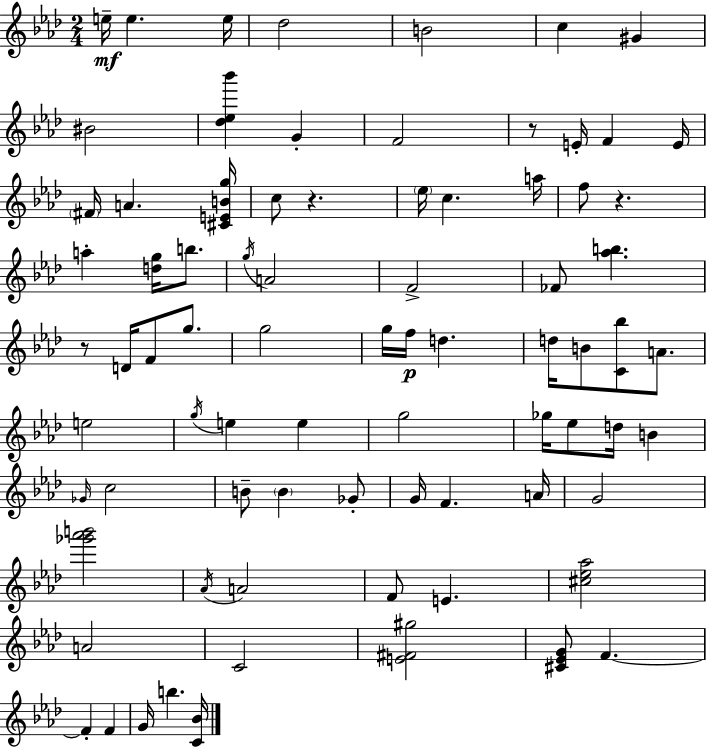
X:1
T:
M:2/4
L:1/8
K:Fm
!mf!!tenuto!=e/2 =e3 =e/2 | d4 | =B4 | c2 ^G2 |
^B4 | [deb']2 .G2 | F4 | z .=E/2 F2 =E/2 |
^F/2 =A3 [^C=E=Bg]/2 | c z3 | e/2 c3 =a/2 | f z3 |
.=a2 [=dg]/2 =b3/2 | {/g/2} =A4 | !accent!F4 | _F [a=b]3 |
z =D/2 F g3/2 | g4 | g/2 !p!f/2 =d3 | =d/2 =B [C_b] =A3/2 |
=e4 | {/g/2} =e2 =e2 | g4 | _g/2 e =d/2 =B2 |
{_G/2} c4 | !tenuto!=B =B2 ._G | G/2 F3 =A/2 | G4 |
[_g'a'=b']4 | {/A/2} =A4 | F =E3 | [^cea]4 |
=A4 | C4 | [=E^F^g]4 | [^CEG] F3- |
.F2 F2 | G/2 =b3 [C_B]/2 |]